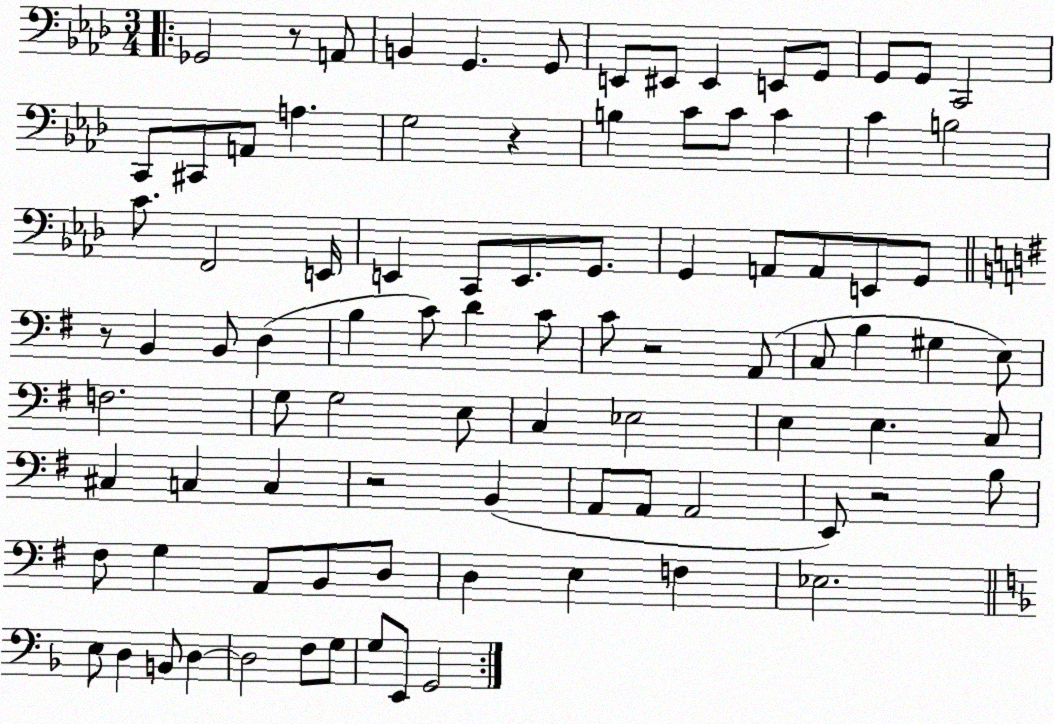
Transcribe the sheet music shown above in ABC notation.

X:1
T:
M:3/4
L:1/8
K:Ab clef=bass
|: _G,,4 z =A,, | =B,,2 G,,3 G,, | =E,, ^E,, ^E,,2 =E,, G,, | G,, G,, C,,4 |
C,, ^C,, =A,, =A,3 | G,4 z2 | =B,2 C C C2 | C2 =B,4 |
C3/2 F,,4 =E,,/2 | =E,,2 C,, =E,,3/2 G,,3/2 | G,,2 =A,, =A,, =E,, G,, ||
K:G clef=bass
z B,,2 B,, (D,2 | B,2 C) D2 C | C z4 (A,, | C, B,2 ^G,2 E,) |
=F,6 | G, G,4 E, | C,2 _E,4 | E,2 E,3 C, |
^C,2 =C,2 =C,2 | z4 (B,,2 | A,, A,, A,,4 | E,,) z4 B, |
F, G,2 A,, B,, D, | D,2 E,2 =F,2 | _E,6 ||
K:Dm clef=bass
E, D,2 =B,, D,2- | D,4 F, G, | G, E,, G,,4 :|